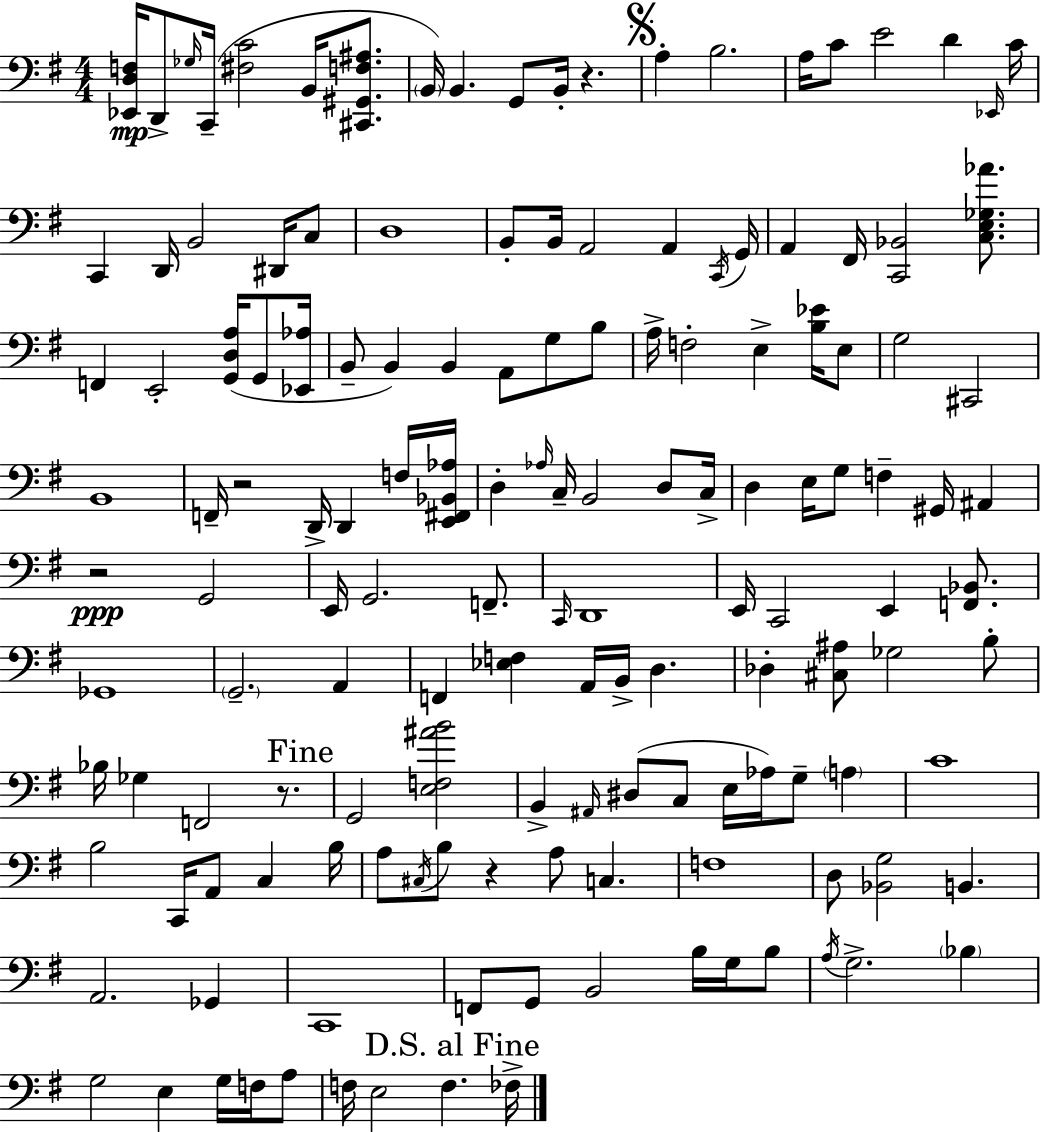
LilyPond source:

{
  \clef bass
  \numericTimeSignature
  \time 4/4
  \key g \major
  <ees, d f>16\mp d,8-> \grace { ges16 }( c,16-- <fis c'>2 b,16 <cis, gis, f ais>8. | \parenthesize b,16) b,4. g,8 b,16-. r4. | \mark \markup { \musicglyph "scripts.segno" } a4-. b2. | a16 c'8 e'2 d'4 \grace { ees,16 } c'16 | \break c,4 d,16 b,2 dis,16 c8 | d1 | b,8-. b,16 a,2 a,4 \acciaccatura { c,16 } g,16 | a,4 fis,16 <c, bes,>2 <c e ges aes'>8. | \break f,4 e,2-. <g, d a>16( g,8 <ees, aes>16 | b,8-- b,4) b,4 a,8 g8 b8 | a16-> f2-. e4-> <b ees'>16 e8 | g2 cis,2 | \break b,1 | f,16-- r2 d,16-> d,4 f16 <e, fis, bes, aes>16 | d4-. \grace { aes16 } c16-- b,2 d8 c16-> | d4 e16 g8 f4-- gis,16 ais,4 | \break r2\ppp g,2 | e,16 g,2. f,8.-- | \grace { c,16 } d,1 | e,16 c,2 e,4 <f, bes,>8. | \break ges,1 | \parenthesize g,2.-- a,4 | f,4 <ees f>4 a,16 b,16-> d4. | des4-. <cis ais>8 ges2 b8-. | \break bes16 ges4 f,2 r8. | \once \override Score.RehearsalMark.break-visibility = #begin-of-line-invisible \once \override Score.RehearsalMark.self-alignment-X = #RIGHT \mark "Fine" g,2 <e f ais' b'>2 | b,4-> \grace { ais,16 }( dis8 c8 e16 aes16) g8-- \parenthesize a4 | c'1 | \break b2 c,16 a,8 c4 b16 | a8 \acciaccatura { cis16 } b8 r4 a8 c4. | f1 | d8 <bes, g>2 b,4. | \break a,2. ges,4 | c,1 | f,8 g,8 b,2 b16 g16 b8 | \acciaccatura { a16 } g2.-> \parenthesize bes4 | \break g2 e4 g16 f16 a8 | f16 e2 f4. fes16-> | \once \override Score.RehearsalMark.break-visibility = #begin-of-line-invisible \once \override Score.RehearsalMark.self-alignment-X = #RIGHT \mark "D.S. al Fine" \bar "|."
}